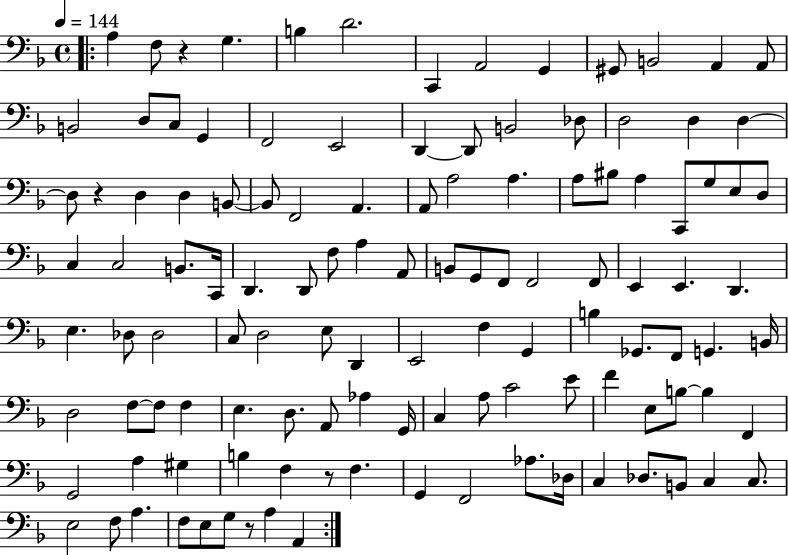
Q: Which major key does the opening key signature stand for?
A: F major